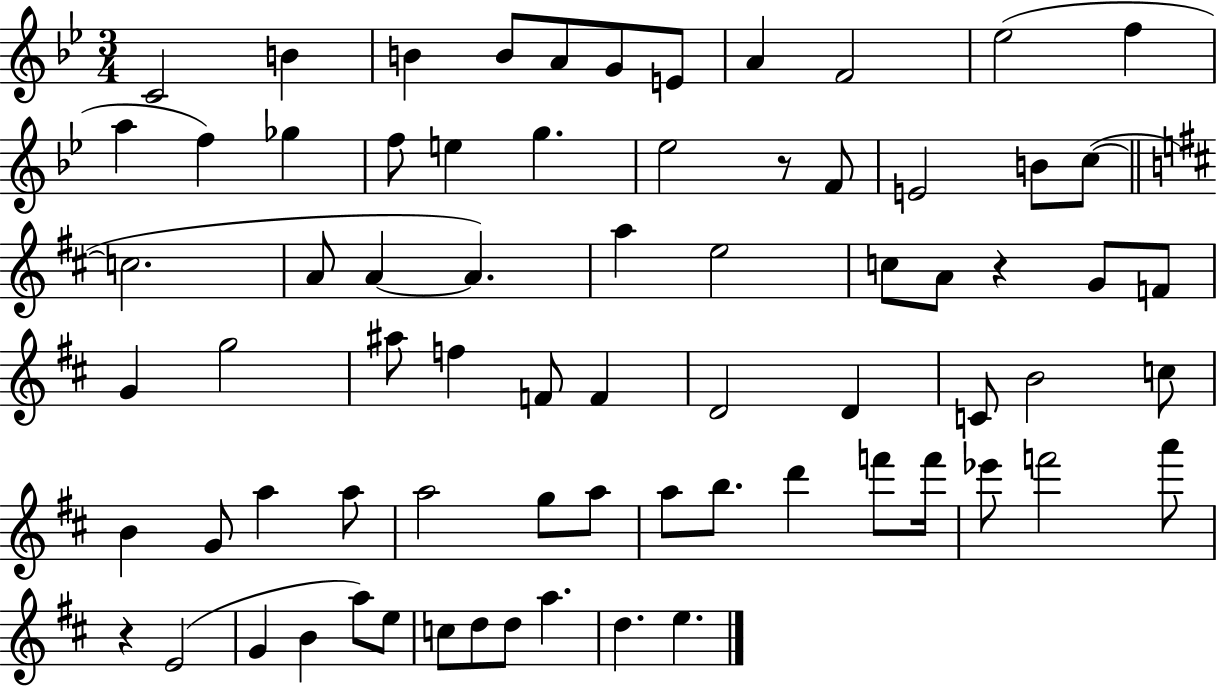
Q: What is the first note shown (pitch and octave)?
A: C4